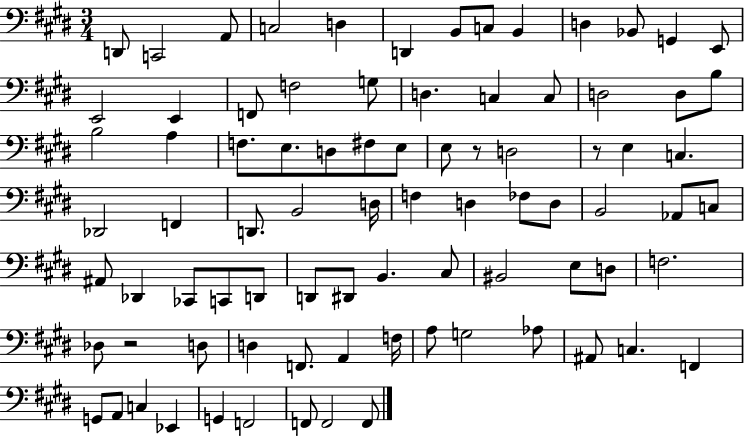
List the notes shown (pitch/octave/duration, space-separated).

D2/e C2/h A2/e C3/h D3/q D2/q B2/e C3/e B2/q D3/q Bb2/e G2/q E2/e E2/h E2/q F2/e F3/h G3/e D3/q. C3/q C3/e D3/h D3/e B3/e B3/h A3/q F3/e. E3/e. D3/e F#3/e E3/e E3/e R/e D3/h R/e E3/q C3/q. Db2/h F2/q D2/e. B2/h D3/s F3/q D3/q Fb3/e D3/e B2/h Ab2/e C3/e A#2/e Db2/q Cb2/e C2/e D2/e D2/e D#2/e B2/q. C#3/e B#2/h E3/e D3/e F3/h. Db3/e R/h D3/e D3/q F2/e. A2/q F3/s A3/e G3/h Ab3/e A#2/e C3/q. F2/q G2/e A2/e C3/q Eb2/q G2/q F2/h F2/e F2/h F2/e